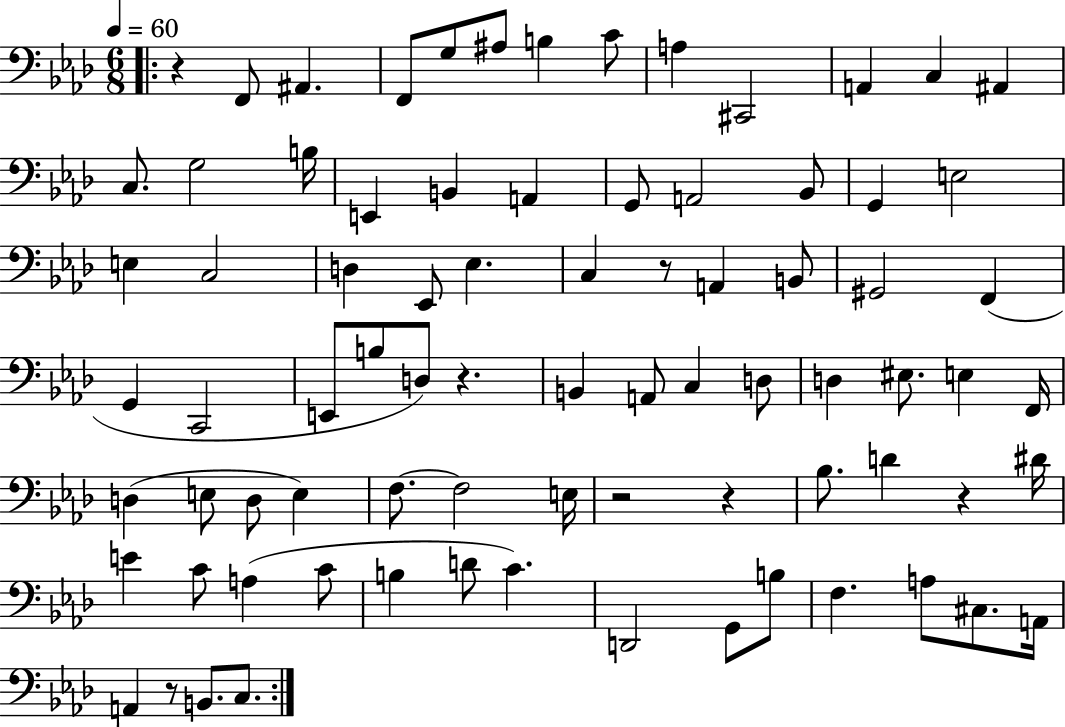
X:1
T:
M:6/8
L:1/8
Q:1/4=60
K:Ab clef=bass
|: z2 F,, ^A,,3 | F,, G, ^A, =B,2 C | =A,2 ^C,,4 | =A,,2 C,2 ^A,,2 |
C,3/2 G,4 =B,/2 | =E,,2 =B,,2 =A,,2 | G,, =A,,4 B,, | G,,2 =E,4 |
=E,2 C,4 | =D,2 E,, E,3 | C,2 z =A,,2 =B,, | ^G,,4 (F,,2 |
G,,2 C,,4 | =E,, =B, =D,) z3 | =B,,2 =A,, C,2 =D, | =D,2 ^E,3/2 =E,2 F,,/2 |
(=D,2 =E, =D, =E,2) | F,3/2- F,4 =E,/2 | z4 z2 | B,3/2 =D2 z2 ^D/2 |
=E2 C (=A,2 C | =B,2 =D C3) | =D,,4 G,, =B, | F,3 =A, ^C,3/2 =A,,/2 |
=A,,2 z =B,,3/2 C,3/2 :|